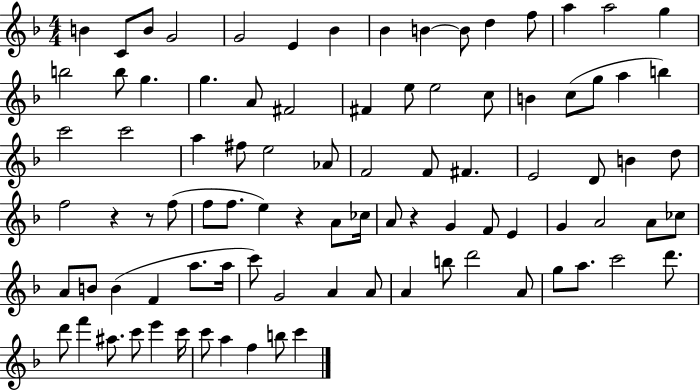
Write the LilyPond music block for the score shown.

{
  \clef treble
  \numericTimeSignature
  \time 4/4
  \key f \major
  b'4 c'8 b'8 g'2 | g'2 e'4 bes'4 | bes'4 b'4~ b'8 d''4 f''8 | a''4 a''2 g''4 | \break b''2 b''8 g''4. | g''4. a'8 fis'2 | fis'4 e''8 e''2 c''8 | b'4 c''8( g''8 a''4 b''4) | \break c'''2 c'''2 | a''4 fis''8 e''2 aes'8 | f'2 f'8 fis'4. | e'2 d'8 b'4 d''8 | \break f''2 r4 r8 f''8( | f''8 f''8. e''4) r4 a'8 ces''16 | a'8 r4 g'4 f'8 e'4 | g'4 a'2 a'8 ces''8 | \break a'8 b'8 b'4( f'4 a''8. a''16 | c'''8) g'2 a'4 a'8 | a'4 b''8 d'''2 a'8 | g''8 a''8. c'''2 d'''8. | \break d'''8 f'''4 ais''8. c'''8 e'''4 c'''16 | c'''8 a''4 f''4 b''8 c'''4 | \bar "|."
}